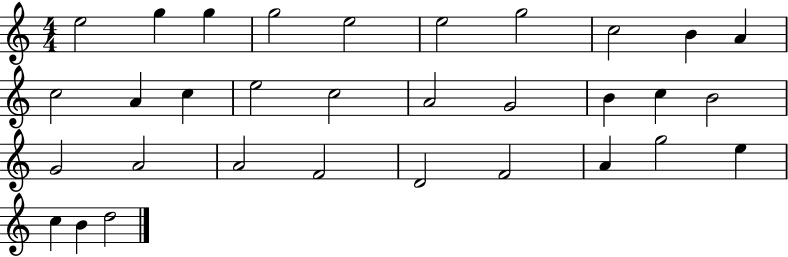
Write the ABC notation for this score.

X:1
T:
M:4/4
L:1/8
K:C
e4 g2 g2 | g4 e4 | e4 g4 | c4 B2 A2 |
c4 A2 c2 | e4 c4 | A4 G4 | B2 c2 B4 |
G4 A4 | A4 F4 | D4 F4 | A2 g4 e2 |
c2 B2 d4 |]